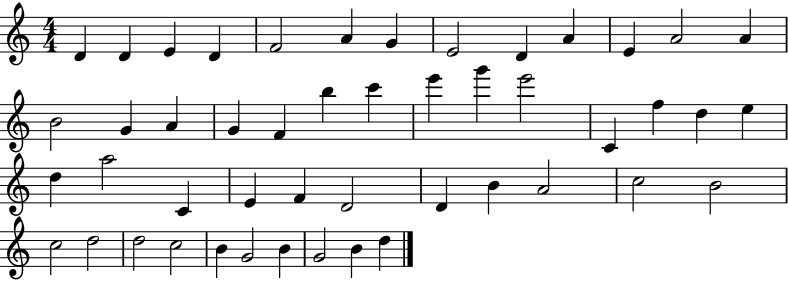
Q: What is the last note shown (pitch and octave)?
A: D5